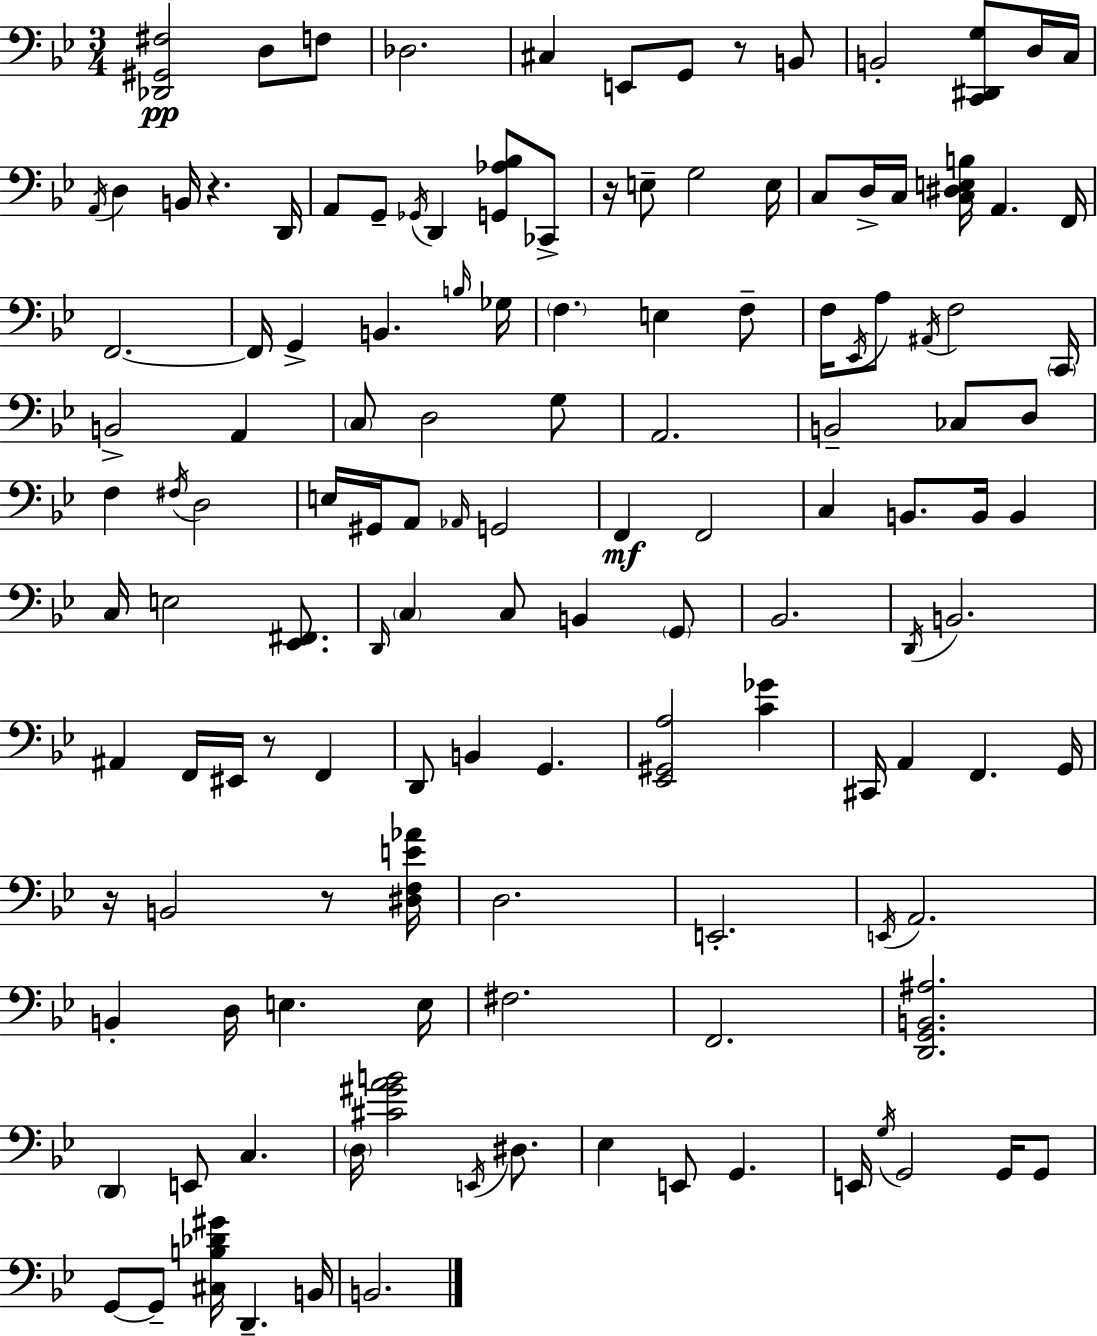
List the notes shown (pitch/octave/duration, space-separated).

[Db2,G#2,F#3]/h D3/e F3/e Db3/h. C#3/q E2/e G2/e R/e B2/e B2/h [C2,D#2,G3]/e D3/s C3/s {A2/s} D3/q B2/s R/q. D2/s A2/e G2/e {Gb2/s} D2/q [G2,Ab3,Bb3]/e Cb2/e R/s E3/e G3/h E3/s C3/e D3/s C3/s [C3,D#3,E3,B3]/s A2/q. F2/s F2/h. F2/s G2/q B2/q. {B3/s} Gb3/s F3/q. E3/q F3/e F3/s {Eb2/s} A3/e {A#2/s} F3/h C2/s B2/h A2/q C3/e D3/h G3/e A2/h. B2/h Cb3/e D3/e F3/q {F#3/s} D3/h E3/s G#2/s A2/e {Ab2/s} G2/h F2/q F2/h C3/q B2/e. B2/s B2/q C3/s E3/h [Eb2,F#2]/e. {D2/s} C3/q C3/e B2/q G2/e Bb2/h. {D2/s} B2/h. A#2/q F2/s E#2/s R/e F2/q D2/e B2/q G2/q. [Eb2,G#2,A3]/h [C4,Gb4]/q C#2/s A2/q F2/q. G2/s R/s B2/h R/e [D#3,F3,E4,Ab4]/s D3/h. E2/h. {E2/s} A2/h. B2/q D3/s E3/q. E3/s F#3/h. F2/h. [D2,G2,B2,A#3]/h. D2/q E2/e C3/q. D3/s [C#4,G#4,A4,B4]/h {E2/s} D#3/e. Eb3/q E2/e G2/q. E2/s {G3/s} G2/h G2/s G2/e G2/e G2/e [C#3,B3,Db4,G#4]/s D2/q. B2/s B2/h.